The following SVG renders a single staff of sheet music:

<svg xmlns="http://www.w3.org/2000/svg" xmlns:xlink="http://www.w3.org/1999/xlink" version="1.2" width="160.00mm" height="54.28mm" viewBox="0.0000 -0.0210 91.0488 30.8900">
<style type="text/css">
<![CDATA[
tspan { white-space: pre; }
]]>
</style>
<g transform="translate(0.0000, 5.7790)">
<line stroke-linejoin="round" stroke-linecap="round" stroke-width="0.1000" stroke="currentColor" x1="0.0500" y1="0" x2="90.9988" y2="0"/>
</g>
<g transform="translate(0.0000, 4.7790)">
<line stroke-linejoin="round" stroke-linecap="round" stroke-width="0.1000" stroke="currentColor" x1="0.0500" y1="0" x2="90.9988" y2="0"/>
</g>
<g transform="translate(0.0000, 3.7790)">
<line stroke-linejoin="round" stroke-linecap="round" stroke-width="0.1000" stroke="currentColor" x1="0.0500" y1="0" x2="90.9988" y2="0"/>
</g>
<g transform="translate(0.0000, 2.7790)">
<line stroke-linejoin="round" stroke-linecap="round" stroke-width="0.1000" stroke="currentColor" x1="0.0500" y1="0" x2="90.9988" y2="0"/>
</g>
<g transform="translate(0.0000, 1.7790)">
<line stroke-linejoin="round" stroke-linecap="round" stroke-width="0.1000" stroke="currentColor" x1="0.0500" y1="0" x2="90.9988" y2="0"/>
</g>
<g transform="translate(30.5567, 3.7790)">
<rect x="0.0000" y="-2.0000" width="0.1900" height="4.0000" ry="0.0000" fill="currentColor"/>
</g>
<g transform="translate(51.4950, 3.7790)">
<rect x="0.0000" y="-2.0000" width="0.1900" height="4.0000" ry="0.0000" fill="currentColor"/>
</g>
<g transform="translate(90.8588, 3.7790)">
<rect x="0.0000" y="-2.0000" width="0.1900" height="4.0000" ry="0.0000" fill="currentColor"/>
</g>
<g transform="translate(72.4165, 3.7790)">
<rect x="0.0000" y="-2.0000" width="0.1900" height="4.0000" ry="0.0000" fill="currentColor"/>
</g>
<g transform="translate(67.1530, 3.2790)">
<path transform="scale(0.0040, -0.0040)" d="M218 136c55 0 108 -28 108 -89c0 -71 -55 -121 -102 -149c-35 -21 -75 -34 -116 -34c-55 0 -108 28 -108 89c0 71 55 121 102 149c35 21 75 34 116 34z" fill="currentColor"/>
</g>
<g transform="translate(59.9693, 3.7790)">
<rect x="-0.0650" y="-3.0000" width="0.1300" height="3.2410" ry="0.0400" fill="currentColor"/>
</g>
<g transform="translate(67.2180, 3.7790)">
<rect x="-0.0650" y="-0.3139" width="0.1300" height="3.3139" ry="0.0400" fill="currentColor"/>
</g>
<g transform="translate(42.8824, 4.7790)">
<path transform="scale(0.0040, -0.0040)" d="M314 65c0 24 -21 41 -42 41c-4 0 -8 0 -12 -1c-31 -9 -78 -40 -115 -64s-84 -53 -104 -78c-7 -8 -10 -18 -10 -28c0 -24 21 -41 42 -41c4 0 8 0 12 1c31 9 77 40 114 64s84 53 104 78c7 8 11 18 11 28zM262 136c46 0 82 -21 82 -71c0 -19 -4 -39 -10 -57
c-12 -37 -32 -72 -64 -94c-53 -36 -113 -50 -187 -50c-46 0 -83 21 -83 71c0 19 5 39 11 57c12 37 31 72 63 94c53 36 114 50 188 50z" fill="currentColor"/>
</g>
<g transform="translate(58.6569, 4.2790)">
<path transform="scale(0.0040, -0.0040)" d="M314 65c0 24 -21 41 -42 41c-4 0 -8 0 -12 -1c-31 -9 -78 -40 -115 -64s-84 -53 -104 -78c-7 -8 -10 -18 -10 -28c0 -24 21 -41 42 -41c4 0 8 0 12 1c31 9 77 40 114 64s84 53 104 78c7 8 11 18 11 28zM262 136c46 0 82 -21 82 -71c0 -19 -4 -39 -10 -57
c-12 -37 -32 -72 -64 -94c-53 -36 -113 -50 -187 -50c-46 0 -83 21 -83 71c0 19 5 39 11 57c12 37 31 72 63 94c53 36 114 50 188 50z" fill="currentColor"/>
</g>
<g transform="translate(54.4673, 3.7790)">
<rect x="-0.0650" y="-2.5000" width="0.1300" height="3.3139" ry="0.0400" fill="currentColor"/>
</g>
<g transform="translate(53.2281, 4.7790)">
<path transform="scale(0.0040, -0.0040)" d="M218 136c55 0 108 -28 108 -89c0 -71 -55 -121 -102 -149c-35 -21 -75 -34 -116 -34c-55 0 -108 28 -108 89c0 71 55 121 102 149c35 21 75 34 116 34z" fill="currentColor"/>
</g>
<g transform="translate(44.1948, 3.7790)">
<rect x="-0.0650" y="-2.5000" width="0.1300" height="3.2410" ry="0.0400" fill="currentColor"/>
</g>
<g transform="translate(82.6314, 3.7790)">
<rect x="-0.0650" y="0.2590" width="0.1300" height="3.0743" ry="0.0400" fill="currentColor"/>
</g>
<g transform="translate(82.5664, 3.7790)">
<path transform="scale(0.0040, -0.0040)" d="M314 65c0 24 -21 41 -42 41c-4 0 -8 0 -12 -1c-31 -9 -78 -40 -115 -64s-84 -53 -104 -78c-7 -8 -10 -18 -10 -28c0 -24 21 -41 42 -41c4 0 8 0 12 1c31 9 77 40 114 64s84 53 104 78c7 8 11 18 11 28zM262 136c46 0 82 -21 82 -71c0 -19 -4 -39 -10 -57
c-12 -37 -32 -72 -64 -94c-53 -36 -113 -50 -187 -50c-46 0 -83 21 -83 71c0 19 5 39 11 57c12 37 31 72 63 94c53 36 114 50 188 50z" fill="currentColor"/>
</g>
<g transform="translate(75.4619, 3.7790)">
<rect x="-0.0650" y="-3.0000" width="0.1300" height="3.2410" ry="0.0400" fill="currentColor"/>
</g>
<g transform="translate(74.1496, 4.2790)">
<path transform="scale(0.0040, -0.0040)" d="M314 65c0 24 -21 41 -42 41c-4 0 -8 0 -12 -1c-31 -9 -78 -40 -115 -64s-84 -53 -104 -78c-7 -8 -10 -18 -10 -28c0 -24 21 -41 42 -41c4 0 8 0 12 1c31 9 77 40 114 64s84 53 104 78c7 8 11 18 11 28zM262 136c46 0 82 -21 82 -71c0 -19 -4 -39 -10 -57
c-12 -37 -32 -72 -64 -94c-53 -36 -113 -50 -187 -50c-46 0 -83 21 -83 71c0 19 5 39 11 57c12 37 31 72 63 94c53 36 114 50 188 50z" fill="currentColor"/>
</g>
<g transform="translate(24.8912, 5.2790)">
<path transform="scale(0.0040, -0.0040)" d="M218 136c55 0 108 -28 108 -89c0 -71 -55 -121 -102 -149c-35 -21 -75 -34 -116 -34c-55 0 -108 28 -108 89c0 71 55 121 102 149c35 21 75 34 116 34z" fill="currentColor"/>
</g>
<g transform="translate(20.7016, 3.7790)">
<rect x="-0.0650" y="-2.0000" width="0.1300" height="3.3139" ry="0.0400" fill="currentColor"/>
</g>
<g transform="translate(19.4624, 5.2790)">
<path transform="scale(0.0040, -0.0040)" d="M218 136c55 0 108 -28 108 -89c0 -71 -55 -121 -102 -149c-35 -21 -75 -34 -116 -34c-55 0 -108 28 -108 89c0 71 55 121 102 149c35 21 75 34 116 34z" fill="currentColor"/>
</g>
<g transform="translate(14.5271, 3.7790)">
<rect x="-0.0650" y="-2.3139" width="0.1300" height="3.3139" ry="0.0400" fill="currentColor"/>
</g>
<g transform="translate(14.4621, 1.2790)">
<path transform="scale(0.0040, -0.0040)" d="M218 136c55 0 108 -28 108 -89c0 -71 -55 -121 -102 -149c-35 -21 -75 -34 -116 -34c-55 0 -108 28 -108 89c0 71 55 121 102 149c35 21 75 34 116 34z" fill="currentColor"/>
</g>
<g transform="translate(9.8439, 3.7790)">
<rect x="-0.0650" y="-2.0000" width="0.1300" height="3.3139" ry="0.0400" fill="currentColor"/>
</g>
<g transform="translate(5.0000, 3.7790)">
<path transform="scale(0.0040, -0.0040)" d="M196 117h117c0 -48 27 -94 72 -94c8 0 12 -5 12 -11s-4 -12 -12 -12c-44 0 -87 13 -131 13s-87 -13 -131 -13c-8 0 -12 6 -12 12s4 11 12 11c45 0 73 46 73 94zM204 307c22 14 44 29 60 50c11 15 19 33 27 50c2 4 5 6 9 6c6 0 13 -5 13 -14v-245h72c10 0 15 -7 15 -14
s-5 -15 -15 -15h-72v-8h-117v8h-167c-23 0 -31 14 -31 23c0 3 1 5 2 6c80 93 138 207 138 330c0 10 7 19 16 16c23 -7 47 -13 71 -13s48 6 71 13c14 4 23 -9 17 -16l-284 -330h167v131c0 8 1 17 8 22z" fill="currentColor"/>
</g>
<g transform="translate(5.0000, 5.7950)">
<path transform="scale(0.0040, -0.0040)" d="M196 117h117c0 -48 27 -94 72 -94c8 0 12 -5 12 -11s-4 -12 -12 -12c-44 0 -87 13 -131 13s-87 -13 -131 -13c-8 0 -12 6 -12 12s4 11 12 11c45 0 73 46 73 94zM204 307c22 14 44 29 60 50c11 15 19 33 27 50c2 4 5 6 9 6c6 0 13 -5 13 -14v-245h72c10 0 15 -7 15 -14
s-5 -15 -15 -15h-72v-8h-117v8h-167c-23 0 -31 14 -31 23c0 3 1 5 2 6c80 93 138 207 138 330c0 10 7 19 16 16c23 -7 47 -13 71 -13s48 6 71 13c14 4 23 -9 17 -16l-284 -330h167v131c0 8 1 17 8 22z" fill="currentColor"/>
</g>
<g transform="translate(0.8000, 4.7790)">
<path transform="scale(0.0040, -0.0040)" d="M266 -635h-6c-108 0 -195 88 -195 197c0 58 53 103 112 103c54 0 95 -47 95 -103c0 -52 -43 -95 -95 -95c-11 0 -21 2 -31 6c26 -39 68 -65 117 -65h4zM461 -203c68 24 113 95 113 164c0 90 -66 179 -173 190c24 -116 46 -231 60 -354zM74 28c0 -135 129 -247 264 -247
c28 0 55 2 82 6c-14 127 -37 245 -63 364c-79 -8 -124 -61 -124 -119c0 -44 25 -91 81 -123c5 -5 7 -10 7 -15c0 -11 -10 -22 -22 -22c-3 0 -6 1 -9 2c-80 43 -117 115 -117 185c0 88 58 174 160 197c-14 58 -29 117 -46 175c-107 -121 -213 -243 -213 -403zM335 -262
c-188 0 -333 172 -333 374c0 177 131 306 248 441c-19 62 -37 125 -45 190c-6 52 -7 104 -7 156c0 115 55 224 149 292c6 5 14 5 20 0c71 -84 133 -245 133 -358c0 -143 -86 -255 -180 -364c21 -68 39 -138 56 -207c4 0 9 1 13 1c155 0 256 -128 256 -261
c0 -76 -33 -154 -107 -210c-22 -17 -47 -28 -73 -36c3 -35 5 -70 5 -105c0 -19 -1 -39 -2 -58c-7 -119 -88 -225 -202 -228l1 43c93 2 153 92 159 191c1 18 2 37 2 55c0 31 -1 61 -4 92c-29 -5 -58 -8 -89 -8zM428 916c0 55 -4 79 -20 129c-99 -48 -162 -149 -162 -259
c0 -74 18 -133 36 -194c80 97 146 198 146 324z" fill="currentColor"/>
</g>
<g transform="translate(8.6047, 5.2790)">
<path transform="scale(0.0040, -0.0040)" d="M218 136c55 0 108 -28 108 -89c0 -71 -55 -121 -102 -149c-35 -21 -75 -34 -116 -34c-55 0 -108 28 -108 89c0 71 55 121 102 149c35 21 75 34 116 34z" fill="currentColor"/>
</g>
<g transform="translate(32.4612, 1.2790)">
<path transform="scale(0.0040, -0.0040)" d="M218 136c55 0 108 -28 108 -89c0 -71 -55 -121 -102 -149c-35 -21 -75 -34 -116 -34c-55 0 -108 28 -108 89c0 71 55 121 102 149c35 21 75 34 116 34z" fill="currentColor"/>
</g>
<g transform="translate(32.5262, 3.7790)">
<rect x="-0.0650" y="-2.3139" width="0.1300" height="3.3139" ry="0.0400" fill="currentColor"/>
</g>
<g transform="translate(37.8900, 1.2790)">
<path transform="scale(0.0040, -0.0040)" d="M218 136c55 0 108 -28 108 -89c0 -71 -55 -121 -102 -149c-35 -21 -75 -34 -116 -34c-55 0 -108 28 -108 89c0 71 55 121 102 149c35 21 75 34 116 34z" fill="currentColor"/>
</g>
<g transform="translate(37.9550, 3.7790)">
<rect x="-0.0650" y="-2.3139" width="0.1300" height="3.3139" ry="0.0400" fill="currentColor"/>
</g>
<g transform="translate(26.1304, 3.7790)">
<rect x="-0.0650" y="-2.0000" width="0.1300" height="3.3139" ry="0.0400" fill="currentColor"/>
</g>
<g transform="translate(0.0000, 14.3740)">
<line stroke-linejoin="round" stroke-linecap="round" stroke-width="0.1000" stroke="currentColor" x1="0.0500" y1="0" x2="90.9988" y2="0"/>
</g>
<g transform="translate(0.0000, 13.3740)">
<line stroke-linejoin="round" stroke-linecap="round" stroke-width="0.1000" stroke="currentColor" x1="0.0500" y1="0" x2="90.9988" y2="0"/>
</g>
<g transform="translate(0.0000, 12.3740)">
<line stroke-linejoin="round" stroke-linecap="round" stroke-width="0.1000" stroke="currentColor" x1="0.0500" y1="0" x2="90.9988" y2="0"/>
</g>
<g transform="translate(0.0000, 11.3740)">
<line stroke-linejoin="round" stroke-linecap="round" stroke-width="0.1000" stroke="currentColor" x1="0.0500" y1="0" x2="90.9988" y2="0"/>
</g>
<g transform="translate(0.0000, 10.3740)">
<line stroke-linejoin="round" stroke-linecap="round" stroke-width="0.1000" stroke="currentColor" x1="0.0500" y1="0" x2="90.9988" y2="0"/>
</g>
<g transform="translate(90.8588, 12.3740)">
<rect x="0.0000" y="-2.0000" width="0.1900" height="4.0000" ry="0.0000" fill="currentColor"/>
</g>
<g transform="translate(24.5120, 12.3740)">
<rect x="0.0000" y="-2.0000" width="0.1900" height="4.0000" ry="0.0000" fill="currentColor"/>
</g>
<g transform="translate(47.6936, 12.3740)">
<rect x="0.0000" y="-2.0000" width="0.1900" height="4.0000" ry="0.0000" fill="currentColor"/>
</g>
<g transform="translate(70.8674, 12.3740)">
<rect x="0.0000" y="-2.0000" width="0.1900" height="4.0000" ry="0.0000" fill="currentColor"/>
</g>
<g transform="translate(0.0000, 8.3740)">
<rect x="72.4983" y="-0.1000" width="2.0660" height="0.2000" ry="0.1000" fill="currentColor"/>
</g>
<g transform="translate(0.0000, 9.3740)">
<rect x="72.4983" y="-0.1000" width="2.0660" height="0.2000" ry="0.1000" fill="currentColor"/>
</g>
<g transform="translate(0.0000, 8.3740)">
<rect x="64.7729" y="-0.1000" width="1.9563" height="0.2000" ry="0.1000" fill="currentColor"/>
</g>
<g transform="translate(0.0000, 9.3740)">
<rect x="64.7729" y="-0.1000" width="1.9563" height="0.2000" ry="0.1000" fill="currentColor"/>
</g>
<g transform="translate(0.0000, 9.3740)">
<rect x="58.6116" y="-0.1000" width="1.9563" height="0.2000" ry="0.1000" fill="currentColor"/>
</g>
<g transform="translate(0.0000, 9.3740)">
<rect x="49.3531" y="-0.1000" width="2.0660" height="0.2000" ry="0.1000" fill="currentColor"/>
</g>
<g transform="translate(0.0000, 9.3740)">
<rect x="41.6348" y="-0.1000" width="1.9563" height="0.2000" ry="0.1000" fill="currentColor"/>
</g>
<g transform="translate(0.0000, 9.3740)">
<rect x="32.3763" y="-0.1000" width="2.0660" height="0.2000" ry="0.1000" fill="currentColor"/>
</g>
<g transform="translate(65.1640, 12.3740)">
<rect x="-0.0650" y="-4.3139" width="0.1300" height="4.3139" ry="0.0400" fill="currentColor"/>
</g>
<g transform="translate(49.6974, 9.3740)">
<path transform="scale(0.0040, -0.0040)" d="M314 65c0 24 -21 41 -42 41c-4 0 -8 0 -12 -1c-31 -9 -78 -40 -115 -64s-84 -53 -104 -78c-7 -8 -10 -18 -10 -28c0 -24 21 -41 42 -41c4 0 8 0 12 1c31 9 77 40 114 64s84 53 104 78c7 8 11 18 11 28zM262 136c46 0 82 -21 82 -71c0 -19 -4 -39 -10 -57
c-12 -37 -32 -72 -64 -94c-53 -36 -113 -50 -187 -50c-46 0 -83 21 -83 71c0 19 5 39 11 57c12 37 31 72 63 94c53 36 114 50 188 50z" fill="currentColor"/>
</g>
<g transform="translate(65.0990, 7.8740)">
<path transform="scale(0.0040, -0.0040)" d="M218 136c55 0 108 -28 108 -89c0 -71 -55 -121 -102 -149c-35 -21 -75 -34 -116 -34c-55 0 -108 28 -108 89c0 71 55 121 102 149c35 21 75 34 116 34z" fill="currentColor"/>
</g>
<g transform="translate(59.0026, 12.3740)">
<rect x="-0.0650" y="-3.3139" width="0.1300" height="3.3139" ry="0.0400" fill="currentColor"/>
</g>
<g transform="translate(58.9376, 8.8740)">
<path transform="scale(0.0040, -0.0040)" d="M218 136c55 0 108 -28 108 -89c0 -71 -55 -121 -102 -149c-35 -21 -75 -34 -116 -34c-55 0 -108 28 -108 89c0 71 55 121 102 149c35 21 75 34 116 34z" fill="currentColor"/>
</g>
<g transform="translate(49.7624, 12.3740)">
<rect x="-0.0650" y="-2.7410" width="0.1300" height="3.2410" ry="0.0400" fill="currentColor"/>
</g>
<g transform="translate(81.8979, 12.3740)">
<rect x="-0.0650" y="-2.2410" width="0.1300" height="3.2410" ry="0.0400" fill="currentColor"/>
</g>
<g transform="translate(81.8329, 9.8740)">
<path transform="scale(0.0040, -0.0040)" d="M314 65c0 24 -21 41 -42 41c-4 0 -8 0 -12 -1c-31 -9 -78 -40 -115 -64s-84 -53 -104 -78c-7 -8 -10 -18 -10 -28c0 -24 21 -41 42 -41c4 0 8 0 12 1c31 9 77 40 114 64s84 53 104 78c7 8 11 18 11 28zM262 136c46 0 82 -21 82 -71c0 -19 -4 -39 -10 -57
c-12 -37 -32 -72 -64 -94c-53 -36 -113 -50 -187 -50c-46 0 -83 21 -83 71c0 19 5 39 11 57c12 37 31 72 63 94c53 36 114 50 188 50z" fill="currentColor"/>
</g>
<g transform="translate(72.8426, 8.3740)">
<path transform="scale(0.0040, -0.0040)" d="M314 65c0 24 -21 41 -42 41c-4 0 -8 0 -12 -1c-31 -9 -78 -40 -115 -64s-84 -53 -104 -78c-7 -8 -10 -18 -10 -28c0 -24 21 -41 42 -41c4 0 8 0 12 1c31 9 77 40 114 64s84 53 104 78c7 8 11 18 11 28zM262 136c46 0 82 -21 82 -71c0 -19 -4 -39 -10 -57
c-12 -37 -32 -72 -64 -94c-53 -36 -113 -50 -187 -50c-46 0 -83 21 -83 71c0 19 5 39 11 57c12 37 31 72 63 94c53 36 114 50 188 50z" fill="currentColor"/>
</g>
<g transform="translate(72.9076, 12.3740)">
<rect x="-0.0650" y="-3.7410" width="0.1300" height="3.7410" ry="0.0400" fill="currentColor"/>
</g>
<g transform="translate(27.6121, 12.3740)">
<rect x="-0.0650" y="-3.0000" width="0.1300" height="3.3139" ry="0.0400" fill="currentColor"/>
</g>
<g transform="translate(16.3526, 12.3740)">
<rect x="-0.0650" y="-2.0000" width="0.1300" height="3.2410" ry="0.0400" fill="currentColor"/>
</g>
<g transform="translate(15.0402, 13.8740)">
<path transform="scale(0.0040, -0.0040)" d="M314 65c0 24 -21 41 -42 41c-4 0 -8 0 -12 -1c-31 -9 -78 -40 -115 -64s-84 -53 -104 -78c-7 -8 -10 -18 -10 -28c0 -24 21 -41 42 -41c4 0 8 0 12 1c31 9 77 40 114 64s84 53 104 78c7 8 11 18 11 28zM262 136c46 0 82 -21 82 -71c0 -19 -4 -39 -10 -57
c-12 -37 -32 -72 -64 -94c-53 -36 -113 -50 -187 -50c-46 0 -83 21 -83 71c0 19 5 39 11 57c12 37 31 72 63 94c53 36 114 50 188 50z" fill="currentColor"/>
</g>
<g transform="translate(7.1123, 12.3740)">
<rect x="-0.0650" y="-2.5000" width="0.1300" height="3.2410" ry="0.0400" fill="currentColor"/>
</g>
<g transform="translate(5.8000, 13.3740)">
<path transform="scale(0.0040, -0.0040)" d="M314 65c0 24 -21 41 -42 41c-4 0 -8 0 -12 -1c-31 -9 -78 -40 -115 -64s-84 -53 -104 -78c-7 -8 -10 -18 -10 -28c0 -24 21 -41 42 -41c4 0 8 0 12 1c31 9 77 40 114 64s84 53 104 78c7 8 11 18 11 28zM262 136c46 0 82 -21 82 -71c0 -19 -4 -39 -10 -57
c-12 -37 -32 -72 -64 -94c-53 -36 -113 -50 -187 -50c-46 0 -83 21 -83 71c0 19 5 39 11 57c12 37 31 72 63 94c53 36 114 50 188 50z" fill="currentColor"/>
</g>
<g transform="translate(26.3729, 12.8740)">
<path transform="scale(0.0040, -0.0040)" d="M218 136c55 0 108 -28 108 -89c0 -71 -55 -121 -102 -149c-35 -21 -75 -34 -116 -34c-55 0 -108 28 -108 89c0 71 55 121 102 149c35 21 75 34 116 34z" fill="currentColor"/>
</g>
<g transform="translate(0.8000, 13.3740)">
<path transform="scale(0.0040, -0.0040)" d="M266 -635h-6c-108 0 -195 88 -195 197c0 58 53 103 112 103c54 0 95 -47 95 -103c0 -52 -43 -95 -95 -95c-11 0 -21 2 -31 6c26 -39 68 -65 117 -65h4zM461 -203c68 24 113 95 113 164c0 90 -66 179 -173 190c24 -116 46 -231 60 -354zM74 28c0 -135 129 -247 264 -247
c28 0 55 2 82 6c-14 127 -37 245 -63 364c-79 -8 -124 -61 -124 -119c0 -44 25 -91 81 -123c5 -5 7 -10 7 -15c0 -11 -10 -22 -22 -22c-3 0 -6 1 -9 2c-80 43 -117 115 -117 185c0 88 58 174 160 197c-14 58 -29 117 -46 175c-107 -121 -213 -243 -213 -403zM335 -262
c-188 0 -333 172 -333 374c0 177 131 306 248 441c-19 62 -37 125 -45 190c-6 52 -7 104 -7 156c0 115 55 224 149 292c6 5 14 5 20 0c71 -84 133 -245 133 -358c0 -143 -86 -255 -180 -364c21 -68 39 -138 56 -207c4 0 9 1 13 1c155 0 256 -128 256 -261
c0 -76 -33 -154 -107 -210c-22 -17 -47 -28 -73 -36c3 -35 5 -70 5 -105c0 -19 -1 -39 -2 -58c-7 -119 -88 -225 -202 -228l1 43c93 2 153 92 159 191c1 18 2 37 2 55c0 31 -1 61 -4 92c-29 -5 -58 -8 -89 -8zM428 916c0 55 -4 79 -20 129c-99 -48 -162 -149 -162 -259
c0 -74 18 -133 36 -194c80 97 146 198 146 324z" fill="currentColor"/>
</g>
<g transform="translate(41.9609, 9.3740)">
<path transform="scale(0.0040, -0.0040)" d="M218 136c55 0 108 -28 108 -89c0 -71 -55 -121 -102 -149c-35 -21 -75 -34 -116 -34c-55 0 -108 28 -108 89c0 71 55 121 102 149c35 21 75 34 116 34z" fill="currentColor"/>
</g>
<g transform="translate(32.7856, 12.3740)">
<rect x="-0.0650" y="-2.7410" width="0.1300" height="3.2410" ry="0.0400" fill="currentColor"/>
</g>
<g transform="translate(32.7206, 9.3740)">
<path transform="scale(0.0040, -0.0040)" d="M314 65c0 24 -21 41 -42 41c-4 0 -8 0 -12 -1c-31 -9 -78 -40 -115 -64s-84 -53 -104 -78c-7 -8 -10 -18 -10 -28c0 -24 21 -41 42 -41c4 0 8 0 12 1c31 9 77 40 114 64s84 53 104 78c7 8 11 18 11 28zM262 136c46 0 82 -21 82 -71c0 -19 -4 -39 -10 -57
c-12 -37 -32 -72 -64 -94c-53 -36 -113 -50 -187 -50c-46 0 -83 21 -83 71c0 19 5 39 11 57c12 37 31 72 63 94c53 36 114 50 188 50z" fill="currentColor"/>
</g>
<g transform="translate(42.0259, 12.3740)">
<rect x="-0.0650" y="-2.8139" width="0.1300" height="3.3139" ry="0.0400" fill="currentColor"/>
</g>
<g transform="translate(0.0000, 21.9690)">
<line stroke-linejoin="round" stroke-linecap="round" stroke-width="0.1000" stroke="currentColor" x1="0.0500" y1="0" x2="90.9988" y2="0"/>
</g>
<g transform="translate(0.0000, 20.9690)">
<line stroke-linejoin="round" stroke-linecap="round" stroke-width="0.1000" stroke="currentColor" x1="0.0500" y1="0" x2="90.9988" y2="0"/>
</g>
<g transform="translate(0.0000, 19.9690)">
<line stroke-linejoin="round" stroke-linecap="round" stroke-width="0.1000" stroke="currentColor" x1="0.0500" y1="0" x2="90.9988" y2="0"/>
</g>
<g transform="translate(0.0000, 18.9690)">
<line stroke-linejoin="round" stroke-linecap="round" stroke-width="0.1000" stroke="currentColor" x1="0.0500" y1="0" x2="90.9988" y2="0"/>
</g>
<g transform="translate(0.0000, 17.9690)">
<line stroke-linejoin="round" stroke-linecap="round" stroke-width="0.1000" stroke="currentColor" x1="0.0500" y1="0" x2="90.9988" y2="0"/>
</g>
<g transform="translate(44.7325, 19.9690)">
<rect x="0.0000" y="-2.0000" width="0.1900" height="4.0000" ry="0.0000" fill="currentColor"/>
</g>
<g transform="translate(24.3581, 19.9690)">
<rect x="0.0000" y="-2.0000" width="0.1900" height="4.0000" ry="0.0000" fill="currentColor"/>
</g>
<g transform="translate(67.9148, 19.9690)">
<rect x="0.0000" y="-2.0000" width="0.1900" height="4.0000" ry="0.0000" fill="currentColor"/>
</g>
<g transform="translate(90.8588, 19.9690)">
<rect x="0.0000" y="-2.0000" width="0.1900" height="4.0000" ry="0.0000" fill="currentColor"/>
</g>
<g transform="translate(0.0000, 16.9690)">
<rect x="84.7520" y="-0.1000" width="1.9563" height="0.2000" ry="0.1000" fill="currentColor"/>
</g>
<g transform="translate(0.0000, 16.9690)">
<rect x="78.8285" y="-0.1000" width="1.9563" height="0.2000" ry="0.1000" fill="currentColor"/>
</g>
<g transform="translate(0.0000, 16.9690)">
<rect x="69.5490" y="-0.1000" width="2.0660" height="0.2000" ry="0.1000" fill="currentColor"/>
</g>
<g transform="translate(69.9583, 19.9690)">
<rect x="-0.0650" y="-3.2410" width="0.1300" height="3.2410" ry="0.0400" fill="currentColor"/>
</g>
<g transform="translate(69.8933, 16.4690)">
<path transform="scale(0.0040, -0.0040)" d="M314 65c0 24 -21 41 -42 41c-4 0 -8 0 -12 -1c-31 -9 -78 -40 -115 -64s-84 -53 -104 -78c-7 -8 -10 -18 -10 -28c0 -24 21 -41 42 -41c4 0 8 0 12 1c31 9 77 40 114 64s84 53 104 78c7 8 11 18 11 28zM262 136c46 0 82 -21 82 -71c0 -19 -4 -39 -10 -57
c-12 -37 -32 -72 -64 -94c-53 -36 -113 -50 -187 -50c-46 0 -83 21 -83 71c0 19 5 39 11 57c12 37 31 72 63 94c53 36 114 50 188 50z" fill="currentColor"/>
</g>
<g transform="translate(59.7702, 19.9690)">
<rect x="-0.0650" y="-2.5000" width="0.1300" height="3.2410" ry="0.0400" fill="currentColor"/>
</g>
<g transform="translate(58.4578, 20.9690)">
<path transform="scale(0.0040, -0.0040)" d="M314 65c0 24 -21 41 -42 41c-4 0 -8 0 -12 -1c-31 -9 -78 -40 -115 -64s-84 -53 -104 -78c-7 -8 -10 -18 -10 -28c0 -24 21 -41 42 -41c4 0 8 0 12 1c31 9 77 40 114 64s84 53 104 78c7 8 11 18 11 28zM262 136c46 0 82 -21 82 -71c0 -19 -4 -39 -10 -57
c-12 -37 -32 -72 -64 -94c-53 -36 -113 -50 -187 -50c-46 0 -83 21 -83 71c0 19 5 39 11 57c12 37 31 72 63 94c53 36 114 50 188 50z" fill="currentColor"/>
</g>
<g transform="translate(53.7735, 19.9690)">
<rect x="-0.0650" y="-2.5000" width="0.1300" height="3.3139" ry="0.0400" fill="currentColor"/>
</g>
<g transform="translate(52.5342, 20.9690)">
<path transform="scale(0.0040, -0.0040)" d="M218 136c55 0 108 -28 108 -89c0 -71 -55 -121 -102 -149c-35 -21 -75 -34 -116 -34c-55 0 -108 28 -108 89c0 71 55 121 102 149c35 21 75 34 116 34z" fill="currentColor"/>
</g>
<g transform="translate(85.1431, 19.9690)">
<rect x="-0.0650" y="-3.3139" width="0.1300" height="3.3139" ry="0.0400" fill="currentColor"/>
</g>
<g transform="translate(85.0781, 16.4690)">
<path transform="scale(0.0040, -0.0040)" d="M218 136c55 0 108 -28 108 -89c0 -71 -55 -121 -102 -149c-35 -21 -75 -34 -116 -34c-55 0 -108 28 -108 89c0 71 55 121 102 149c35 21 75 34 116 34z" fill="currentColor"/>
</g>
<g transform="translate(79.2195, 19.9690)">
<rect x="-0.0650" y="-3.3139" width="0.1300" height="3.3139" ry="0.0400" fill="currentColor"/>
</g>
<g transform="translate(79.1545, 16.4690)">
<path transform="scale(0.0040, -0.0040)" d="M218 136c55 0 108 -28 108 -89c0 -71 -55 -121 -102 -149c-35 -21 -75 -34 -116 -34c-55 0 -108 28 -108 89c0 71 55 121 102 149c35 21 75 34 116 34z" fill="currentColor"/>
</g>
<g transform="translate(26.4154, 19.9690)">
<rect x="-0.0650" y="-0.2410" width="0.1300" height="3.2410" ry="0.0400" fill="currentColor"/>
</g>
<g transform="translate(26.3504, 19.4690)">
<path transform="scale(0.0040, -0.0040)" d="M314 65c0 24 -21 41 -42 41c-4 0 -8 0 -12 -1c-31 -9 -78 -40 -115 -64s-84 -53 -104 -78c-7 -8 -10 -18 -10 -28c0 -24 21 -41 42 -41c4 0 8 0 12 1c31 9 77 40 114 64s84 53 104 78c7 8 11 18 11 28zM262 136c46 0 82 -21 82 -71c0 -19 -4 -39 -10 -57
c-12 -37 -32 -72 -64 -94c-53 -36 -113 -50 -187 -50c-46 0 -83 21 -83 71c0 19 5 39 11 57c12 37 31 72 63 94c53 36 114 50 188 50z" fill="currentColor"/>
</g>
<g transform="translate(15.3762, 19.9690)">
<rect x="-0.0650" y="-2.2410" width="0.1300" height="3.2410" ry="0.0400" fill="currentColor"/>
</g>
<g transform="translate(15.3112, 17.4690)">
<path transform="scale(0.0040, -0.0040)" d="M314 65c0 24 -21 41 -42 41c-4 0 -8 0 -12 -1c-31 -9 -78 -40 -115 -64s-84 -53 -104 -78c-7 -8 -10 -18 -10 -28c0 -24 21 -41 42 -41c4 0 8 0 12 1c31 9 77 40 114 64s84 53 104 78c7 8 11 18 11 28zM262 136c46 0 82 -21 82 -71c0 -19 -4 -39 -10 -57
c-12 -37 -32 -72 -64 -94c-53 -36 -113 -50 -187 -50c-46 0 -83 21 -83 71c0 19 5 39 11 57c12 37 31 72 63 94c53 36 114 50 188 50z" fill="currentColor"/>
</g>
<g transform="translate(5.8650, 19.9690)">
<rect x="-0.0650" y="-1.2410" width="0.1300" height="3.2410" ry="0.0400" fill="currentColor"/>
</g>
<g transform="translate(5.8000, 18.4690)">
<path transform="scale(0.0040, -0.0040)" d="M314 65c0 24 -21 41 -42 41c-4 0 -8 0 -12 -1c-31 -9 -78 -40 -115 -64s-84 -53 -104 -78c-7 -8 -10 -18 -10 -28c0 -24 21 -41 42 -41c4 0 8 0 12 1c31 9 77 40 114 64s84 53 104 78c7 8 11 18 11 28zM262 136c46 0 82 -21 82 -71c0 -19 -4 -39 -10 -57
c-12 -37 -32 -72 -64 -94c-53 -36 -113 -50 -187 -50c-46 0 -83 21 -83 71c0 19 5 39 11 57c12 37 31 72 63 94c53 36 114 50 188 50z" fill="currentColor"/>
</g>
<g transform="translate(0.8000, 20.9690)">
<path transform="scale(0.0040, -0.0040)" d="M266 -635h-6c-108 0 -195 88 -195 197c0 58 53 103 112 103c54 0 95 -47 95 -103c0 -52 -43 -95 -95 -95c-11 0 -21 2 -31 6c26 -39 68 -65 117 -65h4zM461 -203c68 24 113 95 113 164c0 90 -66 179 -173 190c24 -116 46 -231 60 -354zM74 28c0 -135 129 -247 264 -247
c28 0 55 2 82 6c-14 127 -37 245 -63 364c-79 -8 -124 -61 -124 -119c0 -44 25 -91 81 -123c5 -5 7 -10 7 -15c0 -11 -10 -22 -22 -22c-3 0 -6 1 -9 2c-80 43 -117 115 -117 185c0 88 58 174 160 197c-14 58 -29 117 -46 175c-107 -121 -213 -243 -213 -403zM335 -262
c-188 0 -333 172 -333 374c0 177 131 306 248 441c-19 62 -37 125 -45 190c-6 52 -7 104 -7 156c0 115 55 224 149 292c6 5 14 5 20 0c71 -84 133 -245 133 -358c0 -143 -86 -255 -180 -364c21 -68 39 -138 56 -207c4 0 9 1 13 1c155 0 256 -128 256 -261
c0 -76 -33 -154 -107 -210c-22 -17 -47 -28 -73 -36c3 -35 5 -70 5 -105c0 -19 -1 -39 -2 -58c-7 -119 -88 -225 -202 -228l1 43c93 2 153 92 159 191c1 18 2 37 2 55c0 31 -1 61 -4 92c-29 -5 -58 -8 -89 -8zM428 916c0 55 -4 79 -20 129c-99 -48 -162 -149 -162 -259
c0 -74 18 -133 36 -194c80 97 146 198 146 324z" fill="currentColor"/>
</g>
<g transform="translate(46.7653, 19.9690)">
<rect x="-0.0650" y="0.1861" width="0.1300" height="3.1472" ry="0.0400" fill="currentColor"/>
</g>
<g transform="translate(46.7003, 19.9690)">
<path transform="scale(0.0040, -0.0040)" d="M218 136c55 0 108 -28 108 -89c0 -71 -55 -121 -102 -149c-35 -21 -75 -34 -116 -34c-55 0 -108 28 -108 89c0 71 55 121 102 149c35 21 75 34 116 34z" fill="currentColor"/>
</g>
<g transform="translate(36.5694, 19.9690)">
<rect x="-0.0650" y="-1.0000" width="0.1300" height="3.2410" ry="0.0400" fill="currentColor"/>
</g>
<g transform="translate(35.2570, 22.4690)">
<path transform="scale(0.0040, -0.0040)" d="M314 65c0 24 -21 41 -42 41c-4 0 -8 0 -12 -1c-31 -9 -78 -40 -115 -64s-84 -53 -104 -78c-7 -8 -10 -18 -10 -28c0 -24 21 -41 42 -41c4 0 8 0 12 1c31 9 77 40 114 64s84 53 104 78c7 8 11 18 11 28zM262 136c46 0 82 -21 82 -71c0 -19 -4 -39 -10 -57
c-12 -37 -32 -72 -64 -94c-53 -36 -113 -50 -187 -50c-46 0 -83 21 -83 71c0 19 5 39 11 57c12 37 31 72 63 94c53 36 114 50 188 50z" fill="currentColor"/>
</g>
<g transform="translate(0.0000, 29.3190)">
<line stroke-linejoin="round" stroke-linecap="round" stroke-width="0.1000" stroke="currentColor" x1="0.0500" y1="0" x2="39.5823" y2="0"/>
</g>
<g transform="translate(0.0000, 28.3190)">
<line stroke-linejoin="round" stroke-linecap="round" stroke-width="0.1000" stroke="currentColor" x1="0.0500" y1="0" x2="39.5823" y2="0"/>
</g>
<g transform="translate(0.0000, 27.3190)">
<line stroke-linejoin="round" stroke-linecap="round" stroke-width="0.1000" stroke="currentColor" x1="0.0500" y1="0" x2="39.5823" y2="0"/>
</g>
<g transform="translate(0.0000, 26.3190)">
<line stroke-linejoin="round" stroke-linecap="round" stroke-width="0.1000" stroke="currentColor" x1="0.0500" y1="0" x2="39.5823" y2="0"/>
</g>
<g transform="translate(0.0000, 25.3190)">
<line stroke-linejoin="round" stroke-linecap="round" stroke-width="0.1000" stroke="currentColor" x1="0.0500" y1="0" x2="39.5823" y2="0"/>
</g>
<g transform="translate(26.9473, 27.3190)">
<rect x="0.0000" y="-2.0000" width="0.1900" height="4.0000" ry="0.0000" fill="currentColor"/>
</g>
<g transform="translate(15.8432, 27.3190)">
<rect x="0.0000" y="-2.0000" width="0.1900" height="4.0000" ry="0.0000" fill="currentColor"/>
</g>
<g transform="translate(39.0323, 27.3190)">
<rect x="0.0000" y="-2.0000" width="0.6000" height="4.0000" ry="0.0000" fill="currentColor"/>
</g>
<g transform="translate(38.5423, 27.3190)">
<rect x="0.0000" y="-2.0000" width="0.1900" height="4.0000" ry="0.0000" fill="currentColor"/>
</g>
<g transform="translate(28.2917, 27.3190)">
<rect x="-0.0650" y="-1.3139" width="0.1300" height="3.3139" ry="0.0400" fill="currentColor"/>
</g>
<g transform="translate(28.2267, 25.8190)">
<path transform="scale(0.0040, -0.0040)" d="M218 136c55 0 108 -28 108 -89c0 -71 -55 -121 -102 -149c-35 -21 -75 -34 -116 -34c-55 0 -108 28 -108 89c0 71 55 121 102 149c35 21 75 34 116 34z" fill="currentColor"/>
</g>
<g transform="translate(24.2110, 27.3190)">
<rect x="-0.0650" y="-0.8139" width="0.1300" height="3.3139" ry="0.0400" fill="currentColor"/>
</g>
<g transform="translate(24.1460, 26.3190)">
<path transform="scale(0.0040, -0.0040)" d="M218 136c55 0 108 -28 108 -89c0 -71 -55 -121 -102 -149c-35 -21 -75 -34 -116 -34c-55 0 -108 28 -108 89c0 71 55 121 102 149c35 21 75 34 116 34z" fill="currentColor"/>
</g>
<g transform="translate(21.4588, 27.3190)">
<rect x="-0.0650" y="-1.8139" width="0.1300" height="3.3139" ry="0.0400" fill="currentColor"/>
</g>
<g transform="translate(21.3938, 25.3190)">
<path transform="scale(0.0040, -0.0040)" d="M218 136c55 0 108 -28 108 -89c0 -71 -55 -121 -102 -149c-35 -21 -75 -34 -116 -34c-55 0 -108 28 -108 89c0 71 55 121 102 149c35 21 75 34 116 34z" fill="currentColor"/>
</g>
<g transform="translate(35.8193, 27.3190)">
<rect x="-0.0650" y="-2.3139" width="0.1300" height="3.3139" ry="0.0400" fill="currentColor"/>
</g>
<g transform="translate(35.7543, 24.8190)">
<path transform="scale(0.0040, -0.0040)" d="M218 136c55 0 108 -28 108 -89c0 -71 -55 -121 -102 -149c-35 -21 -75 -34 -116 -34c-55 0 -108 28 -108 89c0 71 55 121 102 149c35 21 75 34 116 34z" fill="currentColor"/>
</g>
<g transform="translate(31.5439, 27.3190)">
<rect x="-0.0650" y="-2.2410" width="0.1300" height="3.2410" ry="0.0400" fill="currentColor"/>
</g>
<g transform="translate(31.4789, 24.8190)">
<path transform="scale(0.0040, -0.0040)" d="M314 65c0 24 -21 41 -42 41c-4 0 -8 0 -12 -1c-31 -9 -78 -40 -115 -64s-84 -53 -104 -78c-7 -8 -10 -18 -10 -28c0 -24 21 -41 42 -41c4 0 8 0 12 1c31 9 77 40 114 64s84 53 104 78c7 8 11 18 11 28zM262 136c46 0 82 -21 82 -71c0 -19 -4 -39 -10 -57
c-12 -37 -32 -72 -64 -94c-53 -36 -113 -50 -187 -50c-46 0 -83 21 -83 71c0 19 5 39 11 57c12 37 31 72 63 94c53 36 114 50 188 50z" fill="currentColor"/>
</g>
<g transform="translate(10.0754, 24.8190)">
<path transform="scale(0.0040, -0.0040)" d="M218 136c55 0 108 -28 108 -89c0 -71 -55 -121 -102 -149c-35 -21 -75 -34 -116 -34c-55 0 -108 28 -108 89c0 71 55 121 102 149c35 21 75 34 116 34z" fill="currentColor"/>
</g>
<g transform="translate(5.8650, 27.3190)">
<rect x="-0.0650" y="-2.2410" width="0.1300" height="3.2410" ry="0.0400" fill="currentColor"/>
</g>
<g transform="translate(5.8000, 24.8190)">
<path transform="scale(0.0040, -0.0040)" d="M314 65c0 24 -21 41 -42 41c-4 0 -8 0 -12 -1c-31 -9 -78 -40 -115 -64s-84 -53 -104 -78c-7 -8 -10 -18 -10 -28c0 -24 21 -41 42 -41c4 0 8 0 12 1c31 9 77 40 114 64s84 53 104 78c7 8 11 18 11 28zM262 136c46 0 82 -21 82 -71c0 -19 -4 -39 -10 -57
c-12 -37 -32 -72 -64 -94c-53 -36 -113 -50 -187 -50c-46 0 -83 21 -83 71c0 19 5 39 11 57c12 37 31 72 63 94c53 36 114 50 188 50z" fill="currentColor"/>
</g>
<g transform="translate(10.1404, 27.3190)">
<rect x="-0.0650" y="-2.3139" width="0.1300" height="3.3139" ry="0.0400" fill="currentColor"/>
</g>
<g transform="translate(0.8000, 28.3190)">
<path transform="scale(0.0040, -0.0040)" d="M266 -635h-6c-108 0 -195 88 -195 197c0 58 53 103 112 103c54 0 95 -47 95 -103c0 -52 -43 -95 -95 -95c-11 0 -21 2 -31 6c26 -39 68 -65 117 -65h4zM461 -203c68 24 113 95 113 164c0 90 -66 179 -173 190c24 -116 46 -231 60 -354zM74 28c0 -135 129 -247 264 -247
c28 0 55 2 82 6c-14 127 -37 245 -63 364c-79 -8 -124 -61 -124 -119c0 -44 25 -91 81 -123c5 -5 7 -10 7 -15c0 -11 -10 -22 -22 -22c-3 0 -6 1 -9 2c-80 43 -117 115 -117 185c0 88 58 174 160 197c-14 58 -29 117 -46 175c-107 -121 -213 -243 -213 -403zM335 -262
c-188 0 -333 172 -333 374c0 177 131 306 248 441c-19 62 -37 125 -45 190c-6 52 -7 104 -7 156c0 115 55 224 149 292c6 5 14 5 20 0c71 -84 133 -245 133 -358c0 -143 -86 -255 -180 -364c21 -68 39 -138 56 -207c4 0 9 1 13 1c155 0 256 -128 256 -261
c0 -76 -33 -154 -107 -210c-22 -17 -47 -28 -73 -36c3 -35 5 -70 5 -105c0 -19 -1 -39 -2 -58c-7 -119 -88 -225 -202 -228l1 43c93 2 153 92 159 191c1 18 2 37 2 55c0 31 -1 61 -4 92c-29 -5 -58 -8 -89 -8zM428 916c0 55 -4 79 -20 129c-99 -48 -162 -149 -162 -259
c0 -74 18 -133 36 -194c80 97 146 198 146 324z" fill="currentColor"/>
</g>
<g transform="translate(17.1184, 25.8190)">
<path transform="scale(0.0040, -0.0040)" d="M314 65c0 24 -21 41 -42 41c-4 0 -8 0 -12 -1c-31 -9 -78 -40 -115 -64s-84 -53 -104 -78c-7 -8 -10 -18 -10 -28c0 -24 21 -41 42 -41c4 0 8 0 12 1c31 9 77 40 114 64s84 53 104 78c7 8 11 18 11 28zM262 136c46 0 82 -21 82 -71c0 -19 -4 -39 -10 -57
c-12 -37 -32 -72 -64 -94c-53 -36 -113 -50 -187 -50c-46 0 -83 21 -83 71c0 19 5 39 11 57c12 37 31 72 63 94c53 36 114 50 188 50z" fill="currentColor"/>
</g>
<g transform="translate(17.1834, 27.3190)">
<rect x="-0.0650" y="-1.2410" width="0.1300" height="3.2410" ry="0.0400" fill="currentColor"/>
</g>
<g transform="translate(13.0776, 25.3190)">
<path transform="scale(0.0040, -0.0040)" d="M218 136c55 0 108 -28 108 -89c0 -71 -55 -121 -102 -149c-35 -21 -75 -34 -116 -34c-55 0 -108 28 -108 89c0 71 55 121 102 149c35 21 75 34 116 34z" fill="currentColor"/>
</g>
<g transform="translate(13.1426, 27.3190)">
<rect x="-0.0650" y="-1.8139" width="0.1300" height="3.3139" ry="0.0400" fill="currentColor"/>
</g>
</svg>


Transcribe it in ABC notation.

X:1
T:
M:4/4
L:1/8
K:C
F2 g2 F2 F2 | g2 g2 G4 | G2 A4 c2 | A4 B4 |
G4 F4 | A2 a4 a2 | a4 b2 d'2 | c'4 g4 |
e4 g4 | c4 D4 | B2 G2 G4 | b4 b2 b2 |
g4 g2 f2 | e4 f2 d2 | e2 g4 g2 |]